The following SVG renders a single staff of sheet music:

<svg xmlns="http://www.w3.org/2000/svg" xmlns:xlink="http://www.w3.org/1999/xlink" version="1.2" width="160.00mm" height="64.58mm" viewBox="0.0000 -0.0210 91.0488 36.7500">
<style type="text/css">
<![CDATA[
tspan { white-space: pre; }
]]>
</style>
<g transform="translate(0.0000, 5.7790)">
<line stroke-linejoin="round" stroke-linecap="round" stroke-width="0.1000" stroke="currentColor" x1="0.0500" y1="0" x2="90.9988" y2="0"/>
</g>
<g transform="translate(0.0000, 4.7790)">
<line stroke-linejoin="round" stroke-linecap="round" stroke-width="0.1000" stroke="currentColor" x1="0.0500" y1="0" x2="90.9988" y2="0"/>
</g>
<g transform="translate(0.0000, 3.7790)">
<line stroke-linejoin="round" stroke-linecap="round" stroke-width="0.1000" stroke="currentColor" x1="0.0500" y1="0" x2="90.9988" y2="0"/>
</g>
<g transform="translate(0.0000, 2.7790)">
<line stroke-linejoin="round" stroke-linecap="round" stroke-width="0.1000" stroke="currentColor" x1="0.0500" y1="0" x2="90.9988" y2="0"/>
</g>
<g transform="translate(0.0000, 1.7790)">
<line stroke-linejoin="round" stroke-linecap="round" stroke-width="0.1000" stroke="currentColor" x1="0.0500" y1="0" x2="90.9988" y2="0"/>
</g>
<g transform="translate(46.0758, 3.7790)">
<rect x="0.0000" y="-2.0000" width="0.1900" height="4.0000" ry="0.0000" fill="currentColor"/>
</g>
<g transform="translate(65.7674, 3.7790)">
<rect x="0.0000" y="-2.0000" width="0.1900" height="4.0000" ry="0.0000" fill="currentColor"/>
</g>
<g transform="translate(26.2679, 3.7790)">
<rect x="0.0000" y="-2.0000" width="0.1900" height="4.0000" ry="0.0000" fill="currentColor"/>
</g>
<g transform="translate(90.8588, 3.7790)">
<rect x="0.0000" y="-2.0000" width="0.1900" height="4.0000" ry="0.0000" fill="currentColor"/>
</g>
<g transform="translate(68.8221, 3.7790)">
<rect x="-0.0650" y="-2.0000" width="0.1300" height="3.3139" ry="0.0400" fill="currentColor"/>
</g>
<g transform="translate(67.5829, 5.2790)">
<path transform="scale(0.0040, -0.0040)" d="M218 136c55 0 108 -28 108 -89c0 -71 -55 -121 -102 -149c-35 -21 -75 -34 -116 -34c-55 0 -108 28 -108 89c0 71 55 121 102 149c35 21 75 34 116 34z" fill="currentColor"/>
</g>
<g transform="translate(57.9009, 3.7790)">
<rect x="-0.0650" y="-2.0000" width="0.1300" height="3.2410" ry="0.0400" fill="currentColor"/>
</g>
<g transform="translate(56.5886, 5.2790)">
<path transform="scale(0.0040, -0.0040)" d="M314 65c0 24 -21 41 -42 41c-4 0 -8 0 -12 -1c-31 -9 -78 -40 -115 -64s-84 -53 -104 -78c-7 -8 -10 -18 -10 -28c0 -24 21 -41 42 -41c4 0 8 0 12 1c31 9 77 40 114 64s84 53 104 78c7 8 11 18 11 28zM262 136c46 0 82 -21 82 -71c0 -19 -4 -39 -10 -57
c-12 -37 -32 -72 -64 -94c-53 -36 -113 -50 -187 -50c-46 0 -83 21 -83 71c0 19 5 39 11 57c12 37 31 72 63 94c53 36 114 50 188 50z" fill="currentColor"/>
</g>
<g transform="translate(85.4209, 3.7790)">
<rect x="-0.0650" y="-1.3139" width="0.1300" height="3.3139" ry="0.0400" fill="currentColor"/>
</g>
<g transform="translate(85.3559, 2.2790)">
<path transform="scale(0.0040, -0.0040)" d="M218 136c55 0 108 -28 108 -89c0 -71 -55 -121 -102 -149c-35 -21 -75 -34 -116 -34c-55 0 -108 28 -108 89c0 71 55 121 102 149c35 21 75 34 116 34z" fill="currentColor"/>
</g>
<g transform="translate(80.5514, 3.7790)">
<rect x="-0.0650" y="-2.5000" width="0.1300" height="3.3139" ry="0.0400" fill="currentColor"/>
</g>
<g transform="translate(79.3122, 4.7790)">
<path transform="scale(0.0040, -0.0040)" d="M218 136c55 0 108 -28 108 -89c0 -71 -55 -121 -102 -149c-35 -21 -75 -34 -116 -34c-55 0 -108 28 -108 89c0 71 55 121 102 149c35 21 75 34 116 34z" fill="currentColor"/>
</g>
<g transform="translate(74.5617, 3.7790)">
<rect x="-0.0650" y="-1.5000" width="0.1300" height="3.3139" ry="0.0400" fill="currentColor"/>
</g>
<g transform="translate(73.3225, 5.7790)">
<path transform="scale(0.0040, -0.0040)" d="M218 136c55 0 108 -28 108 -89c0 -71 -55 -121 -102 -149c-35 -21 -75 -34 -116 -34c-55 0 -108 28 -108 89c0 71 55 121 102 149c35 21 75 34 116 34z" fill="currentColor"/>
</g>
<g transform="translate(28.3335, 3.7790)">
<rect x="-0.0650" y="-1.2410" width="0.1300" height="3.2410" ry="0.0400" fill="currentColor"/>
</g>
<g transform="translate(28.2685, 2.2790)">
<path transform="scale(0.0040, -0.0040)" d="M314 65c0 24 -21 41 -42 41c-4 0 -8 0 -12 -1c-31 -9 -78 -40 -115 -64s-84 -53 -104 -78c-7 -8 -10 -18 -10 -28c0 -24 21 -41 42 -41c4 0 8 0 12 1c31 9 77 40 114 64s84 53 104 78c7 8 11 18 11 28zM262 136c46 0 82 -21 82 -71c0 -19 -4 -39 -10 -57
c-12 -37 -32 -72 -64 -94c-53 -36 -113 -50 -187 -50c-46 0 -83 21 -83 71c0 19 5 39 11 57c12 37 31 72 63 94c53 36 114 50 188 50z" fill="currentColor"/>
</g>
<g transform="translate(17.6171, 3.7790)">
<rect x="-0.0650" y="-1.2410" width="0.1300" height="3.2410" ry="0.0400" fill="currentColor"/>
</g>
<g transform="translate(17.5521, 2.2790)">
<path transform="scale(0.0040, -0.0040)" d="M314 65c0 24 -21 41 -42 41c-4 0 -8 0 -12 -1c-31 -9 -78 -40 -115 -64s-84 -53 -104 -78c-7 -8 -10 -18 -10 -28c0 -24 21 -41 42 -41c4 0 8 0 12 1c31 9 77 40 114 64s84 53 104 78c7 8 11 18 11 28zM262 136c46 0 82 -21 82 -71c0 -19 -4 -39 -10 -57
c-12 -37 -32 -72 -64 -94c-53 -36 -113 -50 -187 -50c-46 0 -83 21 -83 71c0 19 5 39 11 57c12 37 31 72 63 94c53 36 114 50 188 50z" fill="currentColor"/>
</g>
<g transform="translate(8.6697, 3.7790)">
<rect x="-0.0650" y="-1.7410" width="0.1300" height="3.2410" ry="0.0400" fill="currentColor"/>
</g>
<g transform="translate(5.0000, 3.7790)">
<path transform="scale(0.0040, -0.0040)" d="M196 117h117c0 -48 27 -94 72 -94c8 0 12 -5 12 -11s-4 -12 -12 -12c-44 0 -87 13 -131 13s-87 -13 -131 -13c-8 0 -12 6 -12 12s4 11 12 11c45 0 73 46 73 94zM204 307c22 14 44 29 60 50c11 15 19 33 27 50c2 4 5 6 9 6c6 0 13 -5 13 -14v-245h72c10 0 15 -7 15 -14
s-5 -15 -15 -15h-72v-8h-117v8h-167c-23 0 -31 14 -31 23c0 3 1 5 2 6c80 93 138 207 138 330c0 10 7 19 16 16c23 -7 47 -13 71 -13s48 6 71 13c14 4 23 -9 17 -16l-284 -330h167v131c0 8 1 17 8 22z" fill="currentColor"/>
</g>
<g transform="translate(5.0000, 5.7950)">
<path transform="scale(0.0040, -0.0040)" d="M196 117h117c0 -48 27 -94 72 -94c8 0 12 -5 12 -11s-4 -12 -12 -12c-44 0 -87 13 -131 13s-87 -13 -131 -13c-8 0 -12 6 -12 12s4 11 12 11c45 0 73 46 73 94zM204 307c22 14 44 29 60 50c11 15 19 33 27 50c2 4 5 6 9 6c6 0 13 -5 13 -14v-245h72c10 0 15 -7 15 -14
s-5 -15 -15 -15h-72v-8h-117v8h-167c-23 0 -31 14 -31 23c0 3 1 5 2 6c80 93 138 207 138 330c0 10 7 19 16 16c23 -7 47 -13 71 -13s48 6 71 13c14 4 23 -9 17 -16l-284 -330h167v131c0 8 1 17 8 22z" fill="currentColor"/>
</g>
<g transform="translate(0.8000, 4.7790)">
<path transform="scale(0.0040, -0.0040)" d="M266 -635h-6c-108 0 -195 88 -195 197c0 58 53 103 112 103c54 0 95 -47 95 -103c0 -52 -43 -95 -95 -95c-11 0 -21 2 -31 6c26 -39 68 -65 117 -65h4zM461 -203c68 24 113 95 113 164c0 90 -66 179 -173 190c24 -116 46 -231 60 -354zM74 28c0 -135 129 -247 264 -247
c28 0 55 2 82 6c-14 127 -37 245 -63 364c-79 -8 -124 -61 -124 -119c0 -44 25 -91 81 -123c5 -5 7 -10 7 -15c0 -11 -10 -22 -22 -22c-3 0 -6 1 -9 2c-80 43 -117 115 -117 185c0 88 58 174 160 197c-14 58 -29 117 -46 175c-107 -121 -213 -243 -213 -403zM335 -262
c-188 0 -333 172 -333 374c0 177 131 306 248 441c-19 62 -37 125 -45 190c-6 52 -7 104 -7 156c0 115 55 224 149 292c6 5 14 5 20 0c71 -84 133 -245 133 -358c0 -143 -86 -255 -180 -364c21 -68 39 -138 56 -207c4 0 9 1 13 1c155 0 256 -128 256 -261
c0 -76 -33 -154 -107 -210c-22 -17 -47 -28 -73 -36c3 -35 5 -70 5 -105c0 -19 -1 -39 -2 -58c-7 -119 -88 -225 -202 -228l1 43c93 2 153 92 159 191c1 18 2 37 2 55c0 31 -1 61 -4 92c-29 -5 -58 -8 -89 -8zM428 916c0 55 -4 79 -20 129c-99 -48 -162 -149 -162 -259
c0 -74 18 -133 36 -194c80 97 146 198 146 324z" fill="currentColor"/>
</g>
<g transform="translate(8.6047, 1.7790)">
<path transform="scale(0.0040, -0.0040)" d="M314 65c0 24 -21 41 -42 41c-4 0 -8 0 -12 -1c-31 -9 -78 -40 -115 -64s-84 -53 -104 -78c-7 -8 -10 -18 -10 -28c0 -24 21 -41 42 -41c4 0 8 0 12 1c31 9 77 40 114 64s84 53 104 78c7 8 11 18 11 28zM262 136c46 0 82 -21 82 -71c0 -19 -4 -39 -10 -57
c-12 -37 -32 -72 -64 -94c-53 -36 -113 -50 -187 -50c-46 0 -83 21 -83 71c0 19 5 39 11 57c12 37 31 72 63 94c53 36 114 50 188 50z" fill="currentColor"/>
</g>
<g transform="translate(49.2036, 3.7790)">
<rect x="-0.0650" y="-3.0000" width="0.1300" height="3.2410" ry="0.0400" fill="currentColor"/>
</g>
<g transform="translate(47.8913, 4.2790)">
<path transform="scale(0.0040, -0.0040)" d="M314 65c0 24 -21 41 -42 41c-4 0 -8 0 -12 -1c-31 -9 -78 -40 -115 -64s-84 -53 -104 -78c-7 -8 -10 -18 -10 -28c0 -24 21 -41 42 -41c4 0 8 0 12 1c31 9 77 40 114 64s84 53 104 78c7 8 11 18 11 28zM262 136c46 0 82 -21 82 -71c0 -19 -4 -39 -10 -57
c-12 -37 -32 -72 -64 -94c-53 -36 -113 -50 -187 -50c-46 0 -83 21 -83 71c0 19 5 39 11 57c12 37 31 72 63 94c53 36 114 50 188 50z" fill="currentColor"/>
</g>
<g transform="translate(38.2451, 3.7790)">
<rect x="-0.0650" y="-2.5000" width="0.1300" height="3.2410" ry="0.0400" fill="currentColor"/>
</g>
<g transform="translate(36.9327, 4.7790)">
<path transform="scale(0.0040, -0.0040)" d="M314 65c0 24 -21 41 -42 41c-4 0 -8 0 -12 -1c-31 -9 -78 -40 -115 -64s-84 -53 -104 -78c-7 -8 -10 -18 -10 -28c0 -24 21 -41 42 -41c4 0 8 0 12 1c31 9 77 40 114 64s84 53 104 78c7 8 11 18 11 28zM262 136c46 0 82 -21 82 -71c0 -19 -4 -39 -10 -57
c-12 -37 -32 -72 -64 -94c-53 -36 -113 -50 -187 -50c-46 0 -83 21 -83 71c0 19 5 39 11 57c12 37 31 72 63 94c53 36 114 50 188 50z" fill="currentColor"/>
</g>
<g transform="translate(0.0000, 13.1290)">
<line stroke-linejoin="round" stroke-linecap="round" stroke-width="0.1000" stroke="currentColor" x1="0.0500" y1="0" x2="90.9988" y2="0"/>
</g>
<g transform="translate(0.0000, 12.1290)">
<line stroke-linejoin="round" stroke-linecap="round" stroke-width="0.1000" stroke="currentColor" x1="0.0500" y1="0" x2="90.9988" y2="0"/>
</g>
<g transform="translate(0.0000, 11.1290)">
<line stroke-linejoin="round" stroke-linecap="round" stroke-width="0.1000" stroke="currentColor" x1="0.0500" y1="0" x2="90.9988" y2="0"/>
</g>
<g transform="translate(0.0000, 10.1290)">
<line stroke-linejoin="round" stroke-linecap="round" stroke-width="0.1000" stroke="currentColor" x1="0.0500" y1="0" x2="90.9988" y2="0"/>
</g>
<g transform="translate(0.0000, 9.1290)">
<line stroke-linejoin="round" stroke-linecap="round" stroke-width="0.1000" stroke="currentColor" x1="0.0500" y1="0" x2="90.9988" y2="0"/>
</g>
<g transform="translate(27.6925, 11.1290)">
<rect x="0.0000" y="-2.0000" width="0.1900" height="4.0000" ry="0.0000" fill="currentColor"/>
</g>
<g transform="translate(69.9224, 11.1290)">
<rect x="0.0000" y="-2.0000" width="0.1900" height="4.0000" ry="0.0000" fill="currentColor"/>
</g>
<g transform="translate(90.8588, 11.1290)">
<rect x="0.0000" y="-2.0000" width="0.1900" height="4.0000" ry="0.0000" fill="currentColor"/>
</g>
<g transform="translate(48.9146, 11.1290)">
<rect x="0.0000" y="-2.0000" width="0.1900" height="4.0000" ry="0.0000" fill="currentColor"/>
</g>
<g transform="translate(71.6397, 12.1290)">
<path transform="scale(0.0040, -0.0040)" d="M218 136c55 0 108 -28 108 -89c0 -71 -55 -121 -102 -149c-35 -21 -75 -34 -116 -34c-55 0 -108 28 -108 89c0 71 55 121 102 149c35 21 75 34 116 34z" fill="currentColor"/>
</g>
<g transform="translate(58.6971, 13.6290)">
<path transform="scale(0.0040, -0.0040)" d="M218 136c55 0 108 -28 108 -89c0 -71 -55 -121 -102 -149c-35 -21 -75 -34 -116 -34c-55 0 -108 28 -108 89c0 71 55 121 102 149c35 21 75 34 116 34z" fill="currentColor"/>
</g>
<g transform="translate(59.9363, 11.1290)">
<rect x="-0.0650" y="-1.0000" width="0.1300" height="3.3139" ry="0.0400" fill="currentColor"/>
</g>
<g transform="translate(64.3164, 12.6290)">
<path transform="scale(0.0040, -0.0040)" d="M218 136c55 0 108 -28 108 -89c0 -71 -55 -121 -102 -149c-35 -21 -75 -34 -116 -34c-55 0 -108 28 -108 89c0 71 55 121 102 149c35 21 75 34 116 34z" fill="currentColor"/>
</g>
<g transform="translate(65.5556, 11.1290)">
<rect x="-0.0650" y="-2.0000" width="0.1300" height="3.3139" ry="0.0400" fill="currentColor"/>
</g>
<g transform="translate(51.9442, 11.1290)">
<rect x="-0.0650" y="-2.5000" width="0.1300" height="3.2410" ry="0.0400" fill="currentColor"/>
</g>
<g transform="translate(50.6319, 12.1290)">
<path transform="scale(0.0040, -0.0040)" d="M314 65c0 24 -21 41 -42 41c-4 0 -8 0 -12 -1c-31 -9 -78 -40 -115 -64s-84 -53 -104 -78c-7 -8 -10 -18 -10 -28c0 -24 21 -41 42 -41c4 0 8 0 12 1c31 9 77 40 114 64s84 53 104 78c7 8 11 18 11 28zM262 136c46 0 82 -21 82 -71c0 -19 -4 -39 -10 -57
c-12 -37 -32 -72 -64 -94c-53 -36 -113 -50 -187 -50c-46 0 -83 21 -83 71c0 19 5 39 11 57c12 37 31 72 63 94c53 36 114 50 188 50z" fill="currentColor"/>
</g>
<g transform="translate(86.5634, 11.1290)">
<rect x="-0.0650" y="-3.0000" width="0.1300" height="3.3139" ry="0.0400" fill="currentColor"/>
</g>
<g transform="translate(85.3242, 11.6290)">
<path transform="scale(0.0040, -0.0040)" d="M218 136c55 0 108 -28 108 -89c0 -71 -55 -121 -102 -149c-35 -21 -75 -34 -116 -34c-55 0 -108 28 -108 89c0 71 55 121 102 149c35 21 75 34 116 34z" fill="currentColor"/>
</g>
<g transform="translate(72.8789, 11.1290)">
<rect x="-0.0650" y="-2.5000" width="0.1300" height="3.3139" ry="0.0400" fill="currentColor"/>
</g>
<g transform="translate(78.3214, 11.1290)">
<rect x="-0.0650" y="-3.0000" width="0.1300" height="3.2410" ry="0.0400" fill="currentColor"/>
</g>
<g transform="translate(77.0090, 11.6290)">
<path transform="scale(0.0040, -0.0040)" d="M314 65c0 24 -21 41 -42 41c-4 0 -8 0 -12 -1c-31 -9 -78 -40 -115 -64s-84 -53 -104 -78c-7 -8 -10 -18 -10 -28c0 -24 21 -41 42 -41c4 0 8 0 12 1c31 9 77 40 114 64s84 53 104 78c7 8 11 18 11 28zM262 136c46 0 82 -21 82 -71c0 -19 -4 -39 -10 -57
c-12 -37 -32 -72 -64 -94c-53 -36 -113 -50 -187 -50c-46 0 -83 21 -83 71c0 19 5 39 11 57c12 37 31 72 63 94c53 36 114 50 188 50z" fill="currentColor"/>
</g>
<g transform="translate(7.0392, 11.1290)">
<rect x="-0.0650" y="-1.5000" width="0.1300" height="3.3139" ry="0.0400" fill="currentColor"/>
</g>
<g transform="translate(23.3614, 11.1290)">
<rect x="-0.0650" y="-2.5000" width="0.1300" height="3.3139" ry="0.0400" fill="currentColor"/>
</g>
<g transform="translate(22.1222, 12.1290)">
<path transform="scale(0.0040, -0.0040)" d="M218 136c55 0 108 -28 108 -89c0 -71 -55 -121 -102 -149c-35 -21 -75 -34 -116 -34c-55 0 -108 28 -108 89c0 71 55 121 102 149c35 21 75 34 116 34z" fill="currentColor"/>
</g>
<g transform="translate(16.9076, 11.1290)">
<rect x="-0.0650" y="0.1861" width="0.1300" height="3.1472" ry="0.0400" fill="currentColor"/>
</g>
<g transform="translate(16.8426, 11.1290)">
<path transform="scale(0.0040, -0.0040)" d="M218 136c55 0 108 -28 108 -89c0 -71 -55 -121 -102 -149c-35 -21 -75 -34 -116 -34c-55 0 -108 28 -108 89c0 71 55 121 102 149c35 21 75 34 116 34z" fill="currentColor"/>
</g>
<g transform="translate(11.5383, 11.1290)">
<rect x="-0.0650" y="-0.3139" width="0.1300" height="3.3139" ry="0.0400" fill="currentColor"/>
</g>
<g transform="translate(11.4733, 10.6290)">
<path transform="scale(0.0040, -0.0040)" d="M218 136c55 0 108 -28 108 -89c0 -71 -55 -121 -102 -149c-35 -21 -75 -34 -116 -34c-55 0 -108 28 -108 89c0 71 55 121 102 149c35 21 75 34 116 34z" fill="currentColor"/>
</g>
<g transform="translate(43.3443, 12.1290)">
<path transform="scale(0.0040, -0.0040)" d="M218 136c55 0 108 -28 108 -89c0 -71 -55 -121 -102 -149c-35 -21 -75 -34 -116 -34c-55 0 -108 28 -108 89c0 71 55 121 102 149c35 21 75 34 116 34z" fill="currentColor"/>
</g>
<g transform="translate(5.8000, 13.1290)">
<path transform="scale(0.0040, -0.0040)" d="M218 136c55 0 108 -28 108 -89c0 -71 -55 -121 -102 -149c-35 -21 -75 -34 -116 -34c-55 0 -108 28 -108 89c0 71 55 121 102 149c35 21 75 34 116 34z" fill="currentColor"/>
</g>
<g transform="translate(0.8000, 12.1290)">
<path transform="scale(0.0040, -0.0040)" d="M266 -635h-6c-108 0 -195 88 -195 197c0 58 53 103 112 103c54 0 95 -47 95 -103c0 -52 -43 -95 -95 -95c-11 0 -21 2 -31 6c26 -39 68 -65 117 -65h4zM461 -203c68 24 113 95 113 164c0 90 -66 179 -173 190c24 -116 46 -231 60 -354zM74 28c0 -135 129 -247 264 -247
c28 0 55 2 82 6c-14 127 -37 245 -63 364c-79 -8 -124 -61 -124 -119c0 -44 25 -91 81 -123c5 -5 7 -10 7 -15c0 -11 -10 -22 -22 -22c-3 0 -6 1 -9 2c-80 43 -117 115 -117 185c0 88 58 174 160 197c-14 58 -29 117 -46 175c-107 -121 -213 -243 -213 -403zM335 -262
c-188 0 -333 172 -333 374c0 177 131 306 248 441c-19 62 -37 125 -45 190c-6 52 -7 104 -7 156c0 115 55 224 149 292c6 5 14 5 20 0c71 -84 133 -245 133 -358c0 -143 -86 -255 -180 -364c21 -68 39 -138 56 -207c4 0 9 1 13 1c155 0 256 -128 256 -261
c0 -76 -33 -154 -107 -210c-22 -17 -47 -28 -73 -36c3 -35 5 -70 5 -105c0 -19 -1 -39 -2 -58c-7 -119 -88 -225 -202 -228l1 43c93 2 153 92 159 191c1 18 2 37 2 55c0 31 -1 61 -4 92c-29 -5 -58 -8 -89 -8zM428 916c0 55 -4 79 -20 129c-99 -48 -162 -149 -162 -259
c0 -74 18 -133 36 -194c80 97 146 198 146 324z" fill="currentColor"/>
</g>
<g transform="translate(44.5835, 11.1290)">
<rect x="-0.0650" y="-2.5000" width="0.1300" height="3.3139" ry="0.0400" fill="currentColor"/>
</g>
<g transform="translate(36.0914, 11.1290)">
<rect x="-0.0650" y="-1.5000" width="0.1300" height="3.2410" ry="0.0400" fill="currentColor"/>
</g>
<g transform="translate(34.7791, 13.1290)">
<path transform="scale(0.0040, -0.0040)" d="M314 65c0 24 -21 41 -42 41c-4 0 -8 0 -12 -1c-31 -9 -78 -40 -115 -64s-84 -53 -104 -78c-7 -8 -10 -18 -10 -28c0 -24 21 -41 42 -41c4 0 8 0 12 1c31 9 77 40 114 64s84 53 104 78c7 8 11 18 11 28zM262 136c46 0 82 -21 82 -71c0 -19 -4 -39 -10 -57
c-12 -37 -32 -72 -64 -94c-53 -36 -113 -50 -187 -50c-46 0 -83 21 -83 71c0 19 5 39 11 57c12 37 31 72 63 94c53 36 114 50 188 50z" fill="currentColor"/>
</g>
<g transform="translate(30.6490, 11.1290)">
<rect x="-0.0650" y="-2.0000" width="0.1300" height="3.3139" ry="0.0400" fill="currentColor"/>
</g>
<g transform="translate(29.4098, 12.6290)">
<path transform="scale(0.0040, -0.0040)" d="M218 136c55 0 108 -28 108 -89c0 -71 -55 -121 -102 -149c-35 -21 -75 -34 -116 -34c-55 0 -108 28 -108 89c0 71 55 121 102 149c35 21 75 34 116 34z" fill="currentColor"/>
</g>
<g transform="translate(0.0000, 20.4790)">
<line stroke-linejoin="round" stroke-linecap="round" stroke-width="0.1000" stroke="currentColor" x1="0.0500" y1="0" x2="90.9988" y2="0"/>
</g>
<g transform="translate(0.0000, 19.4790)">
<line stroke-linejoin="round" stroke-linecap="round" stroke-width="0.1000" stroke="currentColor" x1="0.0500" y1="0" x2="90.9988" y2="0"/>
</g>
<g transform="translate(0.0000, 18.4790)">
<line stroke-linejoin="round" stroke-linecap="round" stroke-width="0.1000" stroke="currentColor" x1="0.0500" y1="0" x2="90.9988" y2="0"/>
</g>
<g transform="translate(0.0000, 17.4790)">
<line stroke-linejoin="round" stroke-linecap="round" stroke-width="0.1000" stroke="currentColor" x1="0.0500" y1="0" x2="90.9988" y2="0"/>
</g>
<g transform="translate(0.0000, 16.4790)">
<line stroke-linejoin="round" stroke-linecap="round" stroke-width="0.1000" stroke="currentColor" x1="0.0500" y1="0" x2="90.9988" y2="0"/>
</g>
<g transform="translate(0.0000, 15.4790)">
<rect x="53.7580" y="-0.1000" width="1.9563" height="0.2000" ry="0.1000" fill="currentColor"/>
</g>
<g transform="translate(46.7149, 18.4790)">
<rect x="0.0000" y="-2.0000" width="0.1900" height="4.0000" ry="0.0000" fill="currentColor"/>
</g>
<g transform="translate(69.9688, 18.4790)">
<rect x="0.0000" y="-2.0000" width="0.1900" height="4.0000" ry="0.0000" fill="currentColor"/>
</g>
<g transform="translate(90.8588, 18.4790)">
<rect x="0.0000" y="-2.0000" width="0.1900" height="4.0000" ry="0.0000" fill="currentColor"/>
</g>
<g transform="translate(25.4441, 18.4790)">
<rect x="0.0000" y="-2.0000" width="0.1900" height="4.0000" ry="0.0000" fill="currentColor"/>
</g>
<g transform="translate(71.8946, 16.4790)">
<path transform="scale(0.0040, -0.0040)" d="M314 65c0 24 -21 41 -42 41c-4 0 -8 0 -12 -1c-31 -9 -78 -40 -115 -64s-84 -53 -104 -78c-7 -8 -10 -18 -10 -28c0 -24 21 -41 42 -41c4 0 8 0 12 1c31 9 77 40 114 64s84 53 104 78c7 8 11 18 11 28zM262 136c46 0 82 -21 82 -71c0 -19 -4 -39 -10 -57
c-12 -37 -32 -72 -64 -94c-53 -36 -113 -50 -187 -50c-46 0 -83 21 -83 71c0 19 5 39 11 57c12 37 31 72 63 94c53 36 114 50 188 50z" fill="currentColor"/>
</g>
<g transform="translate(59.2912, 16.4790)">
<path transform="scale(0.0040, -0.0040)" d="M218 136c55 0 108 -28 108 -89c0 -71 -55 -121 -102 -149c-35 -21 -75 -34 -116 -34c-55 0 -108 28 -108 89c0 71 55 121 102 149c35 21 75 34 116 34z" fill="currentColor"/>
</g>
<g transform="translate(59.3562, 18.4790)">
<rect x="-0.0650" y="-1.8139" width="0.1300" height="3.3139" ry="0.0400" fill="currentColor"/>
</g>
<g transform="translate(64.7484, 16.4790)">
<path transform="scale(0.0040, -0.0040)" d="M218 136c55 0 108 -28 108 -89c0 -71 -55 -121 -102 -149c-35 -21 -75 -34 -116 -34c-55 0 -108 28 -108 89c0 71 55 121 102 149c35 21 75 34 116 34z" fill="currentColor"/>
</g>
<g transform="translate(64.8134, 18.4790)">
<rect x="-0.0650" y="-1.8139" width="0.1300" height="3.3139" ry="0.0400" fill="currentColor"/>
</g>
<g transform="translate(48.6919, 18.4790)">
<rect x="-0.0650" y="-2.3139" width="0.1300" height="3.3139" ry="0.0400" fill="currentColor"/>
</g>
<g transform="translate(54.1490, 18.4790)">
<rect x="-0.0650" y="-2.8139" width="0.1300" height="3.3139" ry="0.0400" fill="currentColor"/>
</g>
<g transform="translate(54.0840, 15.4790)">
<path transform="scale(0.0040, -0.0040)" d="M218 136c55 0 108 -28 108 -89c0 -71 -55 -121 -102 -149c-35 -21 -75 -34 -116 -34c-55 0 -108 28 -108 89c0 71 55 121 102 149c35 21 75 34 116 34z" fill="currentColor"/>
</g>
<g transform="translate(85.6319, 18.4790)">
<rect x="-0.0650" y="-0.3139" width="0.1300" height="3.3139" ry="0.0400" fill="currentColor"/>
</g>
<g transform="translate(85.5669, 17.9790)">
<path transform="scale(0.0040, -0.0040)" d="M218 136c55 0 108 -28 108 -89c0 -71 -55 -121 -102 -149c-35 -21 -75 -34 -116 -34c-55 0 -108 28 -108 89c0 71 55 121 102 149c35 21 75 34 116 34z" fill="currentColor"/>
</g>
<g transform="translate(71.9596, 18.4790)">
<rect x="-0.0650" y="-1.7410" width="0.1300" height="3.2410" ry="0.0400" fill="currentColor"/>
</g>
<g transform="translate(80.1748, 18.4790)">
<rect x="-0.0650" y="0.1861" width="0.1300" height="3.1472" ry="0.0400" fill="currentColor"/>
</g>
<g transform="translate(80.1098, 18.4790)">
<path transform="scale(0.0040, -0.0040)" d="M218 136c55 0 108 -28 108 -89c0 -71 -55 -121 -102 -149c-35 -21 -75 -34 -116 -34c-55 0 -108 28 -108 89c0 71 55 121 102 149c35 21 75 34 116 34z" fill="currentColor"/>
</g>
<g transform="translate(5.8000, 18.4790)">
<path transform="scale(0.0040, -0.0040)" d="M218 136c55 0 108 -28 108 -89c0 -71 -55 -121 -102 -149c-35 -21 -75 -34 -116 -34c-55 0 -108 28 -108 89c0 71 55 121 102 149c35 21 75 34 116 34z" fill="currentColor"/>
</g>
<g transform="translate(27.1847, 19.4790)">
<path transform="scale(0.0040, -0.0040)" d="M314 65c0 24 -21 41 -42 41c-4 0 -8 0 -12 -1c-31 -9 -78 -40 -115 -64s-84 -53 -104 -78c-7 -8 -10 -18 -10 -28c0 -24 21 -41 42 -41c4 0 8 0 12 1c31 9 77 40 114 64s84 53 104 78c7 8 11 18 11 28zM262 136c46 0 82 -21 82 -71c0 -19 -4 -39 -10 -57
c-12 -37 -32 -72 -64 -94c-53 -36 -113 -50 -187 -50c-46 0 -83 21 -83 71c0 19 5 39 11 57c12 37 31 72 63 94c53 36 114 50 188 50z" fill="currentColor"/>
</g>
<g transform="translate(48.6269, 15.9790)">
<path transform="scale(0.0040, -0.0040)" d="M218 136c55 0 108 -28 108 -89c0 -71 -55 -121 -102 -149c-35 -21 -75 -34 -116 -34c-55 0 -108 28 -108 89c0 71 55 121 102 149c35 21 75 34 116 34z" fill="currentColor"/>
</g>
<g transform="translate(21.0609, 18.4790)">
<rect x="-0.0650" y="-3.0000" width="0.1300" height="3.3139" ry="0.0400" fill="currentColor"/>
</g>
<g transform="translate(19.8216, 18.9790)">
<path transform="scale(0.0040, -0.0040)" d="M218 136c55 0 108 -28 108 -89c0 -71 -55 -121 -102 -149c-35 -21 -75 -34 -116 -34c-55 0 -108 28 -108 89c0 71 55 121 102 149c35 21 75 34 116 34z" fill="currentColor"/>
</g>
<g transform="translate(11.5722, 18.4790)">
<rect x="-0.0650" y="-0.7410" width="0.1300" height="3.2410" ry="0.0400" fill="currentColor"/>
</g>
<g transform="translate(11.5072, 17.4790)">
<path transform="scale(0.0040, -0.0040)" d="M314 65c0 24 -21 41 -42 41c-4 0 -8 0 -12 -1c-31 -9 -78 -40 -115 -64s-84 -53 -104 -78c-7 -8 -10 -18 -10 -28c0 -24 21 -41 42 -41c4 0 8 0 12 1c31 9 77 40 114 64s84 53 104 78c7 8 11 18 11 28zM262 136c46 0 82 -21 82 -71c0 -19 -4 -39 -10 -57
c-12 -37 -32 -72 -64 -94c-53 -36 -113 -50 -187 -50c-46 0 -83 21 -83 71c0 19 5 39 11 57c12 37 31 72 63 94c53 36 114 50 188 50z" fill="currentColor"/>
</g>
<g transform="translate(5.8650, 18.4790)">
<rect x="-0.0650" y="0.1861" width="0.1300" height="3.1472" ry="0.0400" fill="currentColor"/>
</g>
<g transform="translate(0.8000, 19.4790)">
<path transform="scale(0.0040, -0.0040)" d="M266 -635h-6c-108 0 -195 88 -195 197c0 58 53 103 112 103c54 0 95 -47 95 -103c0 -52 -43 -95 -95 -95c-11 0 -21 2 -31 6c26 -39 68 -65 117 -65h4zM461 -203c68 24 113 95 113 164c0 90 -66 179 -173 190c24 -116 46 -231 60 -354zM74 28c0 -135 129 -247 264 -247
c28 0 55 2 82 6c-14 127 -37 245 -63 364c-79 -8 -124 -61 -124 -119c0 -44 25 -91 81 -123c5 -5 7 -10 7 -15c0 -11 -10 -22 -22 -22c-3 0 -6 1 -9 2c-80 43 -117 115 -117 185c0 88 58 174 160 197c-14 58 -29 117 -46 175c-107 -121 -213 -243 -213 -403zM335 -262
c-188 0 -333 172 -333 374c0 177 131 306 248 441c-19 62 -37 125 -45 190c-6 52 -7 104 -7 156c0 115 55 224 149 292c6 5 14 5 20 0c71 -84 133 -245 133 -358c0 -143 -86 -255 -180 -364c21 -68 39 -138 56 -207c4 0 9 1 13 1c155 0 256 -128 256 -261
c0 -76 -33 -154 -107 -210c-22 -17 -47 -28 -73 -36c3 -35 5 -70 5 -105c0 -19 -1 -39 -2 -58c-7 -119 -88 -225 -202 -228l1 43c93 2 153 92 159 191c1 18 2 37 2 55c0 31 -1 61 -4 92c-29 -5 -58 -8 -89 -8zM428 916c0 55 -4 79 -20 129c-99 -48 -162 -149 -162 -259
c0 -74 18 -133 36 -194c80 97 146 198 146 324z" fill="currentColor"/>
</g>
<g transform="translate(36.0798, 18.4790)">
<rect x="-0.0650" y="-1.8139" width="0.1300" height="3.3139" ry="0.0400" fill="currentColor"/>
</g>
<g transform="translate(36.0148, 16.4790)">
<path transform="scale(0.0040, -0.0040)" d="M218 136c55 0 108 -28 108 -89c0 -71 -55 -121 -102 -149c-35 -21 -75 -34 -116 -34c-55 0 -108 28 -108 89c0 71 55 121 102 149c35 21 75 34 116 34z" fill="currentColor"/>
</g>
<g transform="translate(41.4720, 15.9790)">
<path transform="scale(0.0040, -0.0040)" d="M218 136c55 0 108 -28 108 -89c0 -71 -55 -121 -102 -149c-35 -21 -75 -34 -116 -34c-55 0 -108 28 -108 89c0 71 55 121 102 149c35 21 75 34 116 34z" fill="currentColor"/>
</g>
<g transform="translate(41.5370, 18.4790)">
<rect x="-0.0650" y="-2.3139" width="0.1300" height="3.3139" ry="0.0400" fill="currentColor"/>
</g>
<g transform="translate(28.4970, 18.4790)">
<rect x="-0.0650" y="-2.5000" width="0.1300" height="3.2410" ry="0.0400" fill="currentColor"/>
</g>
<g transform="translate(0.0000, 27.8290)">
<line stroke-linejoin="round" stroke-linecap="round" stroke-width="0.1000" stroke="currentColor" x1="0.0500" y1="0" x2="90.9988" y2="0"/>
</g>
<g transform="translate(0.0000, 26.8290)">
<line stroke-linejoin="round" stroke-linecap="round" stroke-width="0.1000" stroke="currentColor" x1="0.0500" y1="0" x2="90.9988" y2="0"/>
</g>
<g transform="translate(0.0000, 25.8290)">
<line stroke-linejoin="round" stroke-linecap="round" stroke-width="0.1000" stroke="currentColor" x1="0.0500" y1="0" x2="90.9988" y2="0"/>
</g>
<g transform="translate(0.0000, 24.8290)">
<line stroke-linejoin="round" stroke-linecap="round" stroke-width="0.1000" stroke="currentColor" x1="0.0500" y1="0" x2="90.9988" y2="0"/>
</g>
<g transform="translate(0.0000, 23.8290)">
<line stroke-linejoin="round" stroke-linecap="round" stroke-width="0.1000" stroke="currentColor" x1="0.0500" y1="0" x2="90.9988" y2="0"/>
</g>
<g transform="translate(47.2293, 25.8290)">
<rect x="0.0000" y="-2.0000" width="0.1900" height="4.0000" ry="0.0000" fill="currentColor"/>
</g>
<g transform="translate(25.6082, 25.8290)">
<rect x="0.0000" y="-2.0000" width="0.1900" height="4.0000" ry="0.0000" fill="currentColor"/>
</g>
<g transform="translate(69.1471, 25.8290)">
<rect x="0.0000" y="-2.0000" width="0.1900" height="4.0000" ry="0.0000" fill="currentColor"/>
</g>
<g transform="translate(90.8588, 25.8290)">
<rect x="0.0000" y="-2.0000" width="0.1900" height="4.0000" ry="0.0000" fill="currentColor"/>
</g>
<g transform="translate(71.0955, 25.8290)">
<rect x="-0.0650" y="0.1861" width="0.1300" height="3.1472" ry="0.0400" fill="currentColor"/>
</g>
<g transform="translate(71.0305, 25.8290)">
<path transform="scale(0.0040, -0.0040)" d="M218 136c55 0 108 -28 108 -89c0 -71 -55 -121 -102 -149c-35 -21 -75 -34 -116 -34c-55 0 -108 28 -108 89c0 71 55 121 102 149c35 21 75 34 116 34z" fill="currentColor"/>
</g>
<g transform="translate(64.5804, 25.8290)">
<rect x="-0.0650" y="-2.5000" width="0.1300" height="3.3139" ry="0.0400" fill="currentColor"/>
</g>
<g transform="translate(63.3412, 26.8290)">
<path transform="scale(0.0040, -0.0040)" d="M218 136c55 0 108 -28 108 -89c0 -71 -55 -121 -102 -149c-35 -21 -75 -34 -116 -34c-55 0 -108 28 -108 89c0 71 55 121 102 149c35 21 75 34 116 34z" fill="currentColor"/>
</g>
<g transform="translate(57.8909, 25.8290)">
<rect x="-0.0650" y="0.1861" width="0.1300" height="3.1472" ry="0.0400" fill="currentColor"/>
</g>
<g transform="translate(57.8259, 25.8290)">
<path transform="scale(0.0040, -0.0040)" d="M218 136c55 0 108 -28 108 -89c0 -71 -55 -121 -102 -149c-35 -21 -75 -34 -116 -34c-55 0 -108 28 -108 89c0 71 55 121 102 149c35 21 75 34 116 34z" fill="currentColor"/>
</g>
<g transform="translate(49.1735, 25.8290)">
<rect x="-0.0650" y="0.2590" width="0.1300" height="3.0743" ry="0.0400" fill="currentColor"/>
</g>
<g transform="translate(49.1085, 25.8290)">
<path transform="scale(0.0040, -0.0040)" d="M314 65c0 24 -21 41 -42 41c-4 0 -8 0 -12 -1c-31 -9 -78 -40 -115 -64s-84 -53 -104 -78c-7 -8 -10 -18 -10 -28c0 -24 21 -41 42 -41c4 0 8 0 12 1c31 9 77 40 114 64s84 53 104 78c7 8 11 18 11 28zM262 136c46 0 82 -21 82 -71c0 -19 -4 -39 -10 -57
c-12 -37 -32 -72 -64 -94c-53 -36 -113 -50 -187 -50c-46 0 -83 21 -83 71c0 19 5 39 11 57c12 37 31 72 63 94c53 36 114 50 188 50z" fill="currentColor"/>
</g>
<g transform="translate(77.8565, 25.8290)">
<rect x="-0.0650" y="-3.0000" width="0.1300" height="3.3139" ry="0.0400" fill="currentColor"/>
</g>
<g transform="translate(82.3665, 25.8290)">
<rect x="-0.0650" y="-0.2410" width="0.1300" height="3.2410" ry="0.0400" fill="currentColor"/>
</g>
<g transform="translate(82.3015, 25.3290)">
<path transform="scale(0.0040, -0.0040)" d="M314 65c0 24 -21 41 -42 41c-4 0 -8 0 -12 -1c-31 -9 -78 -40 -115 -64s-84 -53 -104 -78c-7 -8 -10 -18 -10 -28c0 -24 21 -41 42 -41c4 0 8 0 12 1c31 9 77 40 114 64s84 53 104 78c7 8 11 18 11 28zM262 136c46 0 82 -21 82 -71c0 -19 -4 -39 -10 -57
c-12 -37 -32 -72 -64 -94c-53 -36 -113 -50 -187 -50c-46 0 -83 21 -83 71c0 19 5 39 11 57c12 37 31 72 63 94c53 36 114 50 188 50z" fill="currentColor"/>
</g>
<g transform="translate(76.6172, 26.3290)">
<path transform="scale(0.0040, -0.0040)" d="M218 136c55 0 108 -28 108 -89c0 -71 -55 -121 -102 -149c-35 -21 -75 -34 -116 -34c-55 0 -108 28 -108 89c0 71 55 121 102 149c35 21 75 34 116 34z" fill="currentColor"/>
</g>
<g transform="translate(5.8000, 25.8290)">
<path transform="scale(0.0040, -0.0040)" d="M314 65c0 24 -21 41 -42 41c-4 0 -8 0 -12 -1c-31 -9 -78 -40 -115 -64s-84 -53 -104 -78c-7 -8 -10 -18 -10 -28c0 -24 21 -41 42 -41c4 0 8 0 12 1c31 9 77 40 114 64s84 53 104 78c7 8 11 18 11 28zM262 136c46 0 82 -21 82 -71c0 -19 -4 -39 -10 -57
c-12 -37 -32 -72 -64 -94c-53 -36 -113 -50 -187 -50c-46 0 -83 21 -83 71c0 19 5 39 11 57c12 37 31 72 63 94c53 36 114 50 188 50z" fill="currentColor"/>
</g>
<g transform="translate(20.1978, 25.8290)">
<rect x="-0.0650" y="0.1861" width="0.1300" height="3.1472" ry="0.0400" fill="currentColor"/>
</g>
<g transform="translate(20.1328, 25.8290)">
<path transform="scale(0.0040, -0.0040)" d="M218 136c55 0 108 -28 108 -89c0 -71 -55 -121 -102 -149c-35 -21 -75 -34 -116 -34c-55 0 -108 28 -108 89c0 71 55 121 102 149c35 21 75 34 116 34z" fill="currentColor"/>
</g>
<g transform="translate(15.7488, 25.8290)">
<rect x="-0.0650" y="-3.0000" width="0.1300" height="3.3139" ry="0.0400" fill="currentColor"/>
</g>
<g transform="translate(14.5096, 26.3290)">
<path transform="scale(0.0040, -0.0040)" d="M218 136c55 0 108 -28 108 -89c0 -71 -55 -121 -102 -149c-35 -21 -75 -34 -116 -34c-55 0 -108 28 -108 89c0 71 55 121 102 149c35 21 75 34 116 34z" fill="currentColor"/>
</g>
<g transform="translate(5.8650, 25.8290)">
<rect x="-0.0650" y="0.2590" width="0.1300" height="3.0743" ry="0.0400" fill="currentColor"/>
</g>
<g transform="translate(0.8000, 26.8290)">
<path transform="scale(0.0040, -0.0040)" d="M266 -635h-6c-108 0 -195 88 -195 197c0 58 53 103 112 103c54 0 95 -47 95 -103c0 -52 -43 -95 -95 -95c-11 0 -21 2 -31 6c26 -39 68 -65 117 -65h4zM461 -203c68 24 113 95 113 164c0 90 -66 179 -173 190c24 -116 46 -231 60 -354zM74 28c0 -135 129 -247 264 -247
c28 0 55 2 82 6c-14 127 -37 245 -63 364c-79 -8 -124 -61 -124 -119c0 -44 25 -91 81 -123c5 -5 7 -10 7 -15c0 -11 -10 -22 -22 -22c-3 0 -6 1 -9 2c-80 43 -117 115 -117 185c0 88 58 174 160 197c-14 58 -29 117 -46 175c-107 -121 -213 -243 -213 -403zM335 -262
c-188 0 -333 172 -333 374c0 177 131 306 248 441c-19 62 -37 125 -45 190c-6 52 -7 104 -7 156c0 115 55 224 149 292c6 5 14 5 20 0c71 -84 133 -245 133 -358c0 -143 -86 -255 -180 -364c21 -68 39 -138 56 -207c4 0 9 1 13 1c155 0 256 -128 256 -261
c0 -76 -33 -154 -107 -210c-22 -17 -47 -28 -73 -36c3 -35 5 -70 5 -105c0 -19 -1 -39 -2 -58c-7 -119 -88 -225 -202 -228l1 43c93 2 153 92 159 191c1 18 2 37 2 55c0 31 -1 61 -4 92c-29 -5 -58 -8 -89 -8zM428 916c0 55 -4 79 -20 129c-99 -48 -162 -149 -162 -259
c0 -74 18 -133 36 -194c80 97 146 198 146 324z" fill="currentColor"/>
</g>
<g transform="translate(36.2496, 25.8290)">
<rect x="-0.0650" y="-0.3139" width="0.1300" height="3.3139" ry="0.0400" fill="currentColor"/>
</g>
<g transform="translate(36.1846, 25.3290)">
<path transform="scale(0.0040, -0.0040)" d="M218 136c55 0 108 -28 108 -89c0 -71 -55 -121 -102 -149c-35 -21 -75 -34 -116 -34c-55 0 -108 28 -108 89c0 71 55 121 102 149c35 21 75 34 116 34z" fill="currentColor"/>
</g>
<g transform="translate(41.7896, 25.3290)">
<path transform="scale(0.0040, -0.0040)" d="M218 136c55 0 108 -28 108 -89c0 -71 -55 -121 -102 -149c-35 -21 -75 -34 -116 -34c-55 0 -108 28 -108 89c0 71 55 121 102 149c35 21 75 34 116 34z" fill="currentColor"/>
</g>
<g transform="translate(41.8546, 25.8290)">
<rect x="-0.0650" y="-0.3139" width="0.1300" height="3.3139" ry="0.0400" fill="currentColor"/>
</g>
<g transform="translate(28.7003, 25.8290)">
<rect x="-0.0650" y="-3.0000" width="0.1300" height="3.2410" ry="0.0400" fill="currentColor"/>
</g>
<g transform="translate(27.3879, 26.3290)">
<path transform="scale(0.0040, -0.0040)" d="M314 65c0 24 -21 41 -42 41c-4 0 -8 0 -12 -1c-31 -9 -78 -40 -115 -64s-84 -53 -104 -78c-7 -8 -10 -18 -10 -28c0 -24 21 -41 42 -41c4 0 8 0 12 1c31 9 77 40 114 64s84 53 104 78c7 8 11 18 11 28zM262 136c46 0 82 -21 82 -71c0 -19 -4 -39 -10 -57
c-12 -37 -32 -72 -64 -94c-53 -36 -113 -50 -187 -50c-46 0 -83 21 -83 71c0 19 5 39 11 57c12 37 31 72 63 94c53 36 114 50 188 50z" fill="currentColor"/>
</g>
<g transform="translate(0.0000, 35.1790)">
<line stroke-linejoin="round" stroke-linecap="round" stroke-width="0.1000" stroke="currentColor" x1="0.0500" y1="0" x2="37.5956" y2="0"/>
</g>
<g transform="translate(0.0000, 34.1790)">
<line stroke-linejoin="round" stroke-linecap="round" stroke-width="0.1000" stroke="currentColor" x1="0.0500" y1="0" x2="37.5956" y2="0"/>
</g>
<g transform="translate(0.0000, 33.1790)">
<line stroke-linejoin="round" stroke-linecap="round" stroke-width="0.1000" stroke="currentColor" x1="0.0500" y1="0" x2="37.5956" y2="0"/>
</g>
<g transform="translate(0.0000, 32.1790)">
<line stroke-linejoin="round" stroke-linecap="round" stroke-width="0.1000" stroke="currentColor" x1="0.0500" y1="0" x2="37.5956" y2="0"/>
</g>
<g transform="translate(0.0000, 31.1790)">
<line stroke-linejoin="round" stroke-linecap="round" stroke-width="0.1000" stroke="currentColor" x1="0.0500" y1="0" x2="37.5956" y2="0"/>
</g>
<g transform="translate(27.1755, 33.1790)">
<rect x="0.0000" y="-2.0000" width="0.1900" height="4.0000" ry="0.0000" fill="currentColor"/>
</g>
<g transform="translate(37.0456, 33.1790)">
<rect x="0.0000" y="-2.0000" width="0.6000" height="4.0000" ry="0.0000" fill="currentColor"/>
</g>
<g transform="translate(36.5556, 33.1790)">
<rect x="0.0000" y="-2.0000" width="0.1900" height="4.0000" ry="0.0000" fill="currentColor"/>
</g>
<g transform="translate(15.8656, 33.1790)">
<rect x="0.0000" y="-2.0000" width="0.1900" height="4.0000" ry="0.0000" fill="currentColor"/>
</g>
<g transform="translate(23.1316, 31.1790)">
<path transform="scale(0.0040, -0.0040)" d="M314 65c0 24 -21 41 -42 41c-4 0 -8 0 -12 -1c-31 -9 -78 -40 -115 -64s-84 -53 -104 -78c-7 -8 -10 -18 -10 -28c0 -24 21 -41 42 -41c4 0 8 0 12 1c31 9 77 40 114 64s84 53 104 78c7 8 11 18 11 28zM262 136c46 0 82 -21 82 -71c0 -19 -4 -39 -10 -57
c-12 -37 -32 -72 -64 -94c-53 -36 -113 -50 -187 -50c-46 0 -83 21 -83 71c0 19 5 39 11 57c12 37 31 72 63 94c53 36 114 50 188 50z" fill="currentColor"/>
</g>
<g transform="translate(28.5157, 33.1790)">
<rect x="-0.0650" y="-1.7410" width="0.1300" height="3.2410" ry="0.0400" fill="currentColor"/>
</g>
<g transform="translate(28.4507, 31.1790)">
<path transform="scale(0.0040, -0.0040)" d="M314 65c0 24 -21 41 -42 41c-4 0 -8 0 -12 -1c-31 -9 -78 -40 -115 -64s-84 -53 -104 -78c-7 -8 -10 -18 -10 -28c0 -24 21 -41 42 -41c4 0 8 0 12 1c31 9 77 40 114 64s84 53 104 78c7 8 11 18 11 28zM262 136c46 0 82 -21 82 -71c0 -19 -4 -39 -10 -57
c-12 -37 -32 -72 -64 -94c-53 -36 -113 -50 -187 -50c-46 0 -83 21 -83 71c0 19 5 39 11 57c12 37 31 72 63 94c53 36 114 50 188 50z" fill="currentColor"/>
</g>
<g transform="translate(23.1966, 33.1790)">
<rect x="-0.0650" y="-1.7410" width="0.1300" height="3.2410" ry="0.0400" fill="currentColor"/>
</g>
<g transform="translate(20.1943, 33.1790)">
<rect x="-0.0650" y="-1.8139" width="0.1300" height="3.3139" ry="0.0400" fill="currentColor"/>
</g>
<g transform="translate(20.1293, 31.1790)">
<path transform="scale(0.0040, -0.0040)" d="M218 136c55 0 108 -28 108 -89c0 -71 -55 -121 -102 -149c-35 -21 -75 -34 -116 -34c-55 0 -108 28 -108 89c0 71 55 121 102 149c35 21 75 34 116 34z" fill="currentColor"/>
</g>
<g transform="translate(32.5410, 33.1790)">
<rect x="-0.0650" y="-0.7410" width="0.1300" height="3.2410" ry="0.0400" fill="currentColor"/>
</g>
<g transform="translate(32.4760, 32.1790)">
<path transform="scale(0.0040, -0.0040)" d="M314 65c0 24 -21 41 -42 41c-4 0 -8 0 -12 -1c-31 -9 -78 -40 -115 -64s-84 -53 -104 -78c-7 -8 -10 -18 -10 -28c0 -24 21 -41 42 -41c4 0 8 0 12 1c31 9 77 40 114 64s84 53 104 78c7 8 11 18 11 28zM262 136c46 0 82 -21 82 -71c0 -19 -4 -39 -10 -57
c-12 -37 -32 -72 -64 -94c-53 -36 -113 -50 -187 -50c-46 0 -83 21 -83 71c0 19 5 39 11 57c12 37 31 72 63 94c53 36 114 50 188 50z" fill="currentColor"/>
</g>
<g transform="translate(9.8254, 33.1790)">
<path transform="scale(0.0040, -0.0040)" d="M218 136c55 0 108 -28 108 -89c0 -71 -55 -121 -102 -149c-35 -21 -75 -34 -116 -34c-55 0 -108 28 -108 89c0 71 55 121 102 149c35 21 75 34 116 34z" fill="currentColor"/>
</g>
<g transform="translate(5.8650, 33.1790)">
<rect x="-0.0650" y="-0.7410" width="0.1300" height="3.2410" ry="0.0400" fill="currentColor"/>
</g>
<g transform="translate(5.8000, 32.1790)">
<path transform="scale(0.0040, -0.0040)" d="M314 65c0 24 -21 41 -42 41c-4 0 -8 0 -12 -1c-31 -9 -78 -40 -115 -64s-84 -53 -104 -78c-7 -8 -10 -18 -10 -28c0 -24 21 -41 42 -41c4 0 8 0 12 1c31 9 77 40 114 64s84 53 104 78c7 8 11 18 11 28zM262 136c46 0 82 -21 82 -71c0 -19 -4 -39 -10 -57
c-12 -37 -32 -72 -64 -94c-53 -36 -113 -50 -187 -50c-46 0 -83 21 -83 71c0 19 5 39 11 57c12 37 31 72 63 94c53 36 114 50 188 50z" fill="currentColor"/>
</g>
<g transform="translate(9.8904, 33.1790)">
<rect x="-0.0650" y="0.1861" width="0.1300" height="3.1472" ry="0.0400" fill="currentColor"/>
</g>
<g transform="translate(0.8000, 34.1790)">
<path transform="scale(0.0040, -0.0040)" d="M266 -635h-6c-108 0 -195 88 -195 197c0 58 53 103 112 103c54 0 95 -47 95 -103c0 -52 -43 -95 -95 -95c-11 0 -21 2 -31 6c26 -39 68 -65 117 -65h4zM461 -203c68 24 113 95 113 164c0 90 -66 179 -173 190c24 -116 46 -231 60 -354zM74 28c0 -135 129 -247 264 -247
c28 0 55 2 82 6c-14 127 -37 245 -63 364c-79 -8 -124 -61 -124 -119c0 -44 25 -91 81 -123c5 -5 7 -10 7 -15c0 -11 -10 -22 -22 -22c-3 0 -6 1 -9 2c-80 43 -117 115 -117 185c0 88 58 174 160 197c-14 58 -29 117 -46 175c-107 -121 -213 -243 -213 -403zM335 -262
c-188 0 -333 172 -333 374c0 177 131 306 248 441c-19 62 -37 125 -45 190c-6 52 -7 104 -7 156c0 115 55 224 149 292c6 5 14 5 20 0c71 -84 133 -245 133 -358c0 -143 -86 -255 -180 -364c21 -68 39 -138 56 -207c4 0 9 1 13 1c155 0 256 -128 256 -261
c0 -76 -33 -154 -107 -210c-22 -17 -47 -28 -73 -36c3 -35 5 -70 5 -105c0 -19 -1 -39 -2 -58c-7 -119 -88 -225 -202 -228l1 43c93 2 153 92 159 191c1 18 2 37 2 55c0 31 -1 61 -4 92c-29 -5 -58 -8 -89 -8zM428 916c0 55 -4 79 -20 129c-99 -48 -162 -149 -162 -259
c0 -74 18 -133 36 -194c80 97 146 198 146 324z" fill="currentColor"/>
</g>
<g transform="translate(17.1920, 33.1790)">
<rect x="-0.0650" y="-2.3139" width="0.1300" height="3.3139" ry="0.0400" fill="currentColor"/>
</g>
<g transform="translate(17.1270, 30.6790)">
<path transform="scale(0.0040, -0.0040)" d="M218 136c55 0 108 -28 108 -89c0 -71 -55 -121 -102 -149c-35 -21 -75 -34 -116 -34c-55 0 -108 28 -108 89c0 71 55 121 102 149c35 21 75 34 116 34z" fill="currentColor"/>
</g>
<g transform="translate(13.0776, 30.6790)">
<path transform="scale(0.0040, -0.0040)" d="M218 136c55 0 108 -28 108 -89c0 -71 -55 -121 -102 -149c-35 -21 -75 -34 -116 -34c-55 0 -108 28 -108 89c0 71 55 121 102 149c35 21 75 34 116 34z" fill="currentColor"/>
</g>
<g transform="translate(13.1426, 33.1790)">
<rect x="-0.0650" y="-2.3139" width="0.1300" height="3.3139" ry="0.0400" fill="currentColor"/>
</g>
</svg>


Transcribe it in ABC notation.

X:1
T:
M:4/4
L:1/8
K:C
f4 e4 | e4 G4 | A4 F4 | F2 E2 G2 e2 |
E2 c2 B2 G2 | F2 E4 G2 | G4 D2 F2 | G2 A4 A2 |
B2 d4 A2 | G4 f2 g2 | g2 a2 f2 f2 | f4 B2 c2 |
B4 A2 B2 | A4 c2 c2 | B4 B2 G2 | B2 A2 c4 |
d4 B2 g2 | g2 f2 f4 | f4 d4 |]